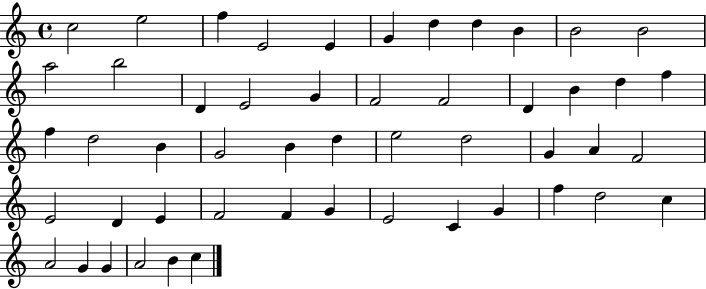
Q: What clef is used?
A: treble